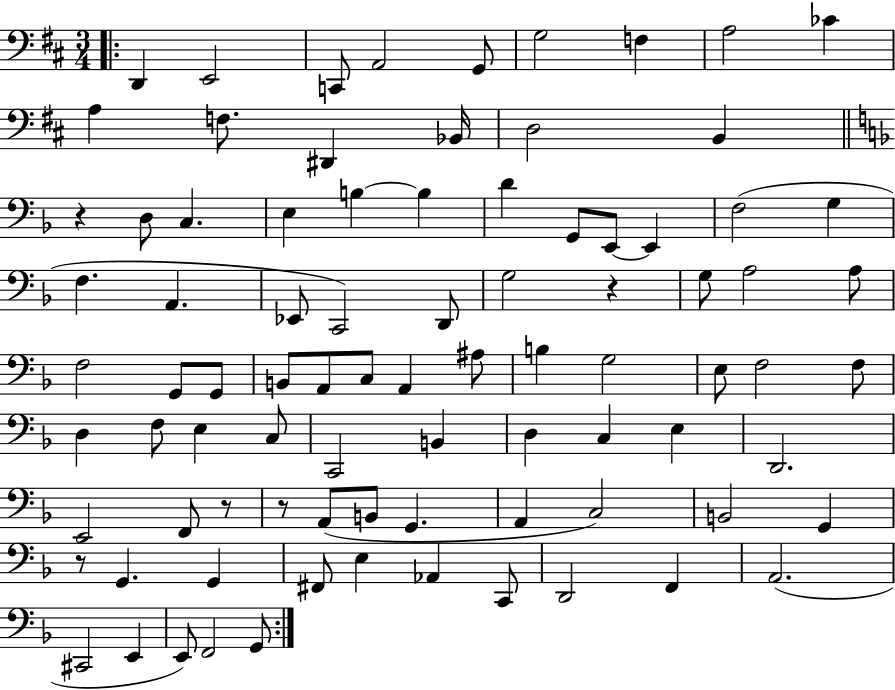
X:1
T:
M:3/4
L:1/8
K:D clef=bass
|: D,,2 E,,4 | =C,, A,,4 G,, | G,4 =F,2 | A,4 _C2 |
A,2 =F,3/2 ^D,,2 _B,,/2 | D,4 B,,2 ||
K:Dm clef=bass
z2 D, C,3 | E,2 =B,2- =B,2 | D2 G,, E,,- E,,2 | (F,4 G,2 |
F,3 A,,3 | _E,, C,,4) D,, | G,4 z2 | G, A,4 A, |
F,4 G,, G,, | =B,, A,, C, A,,2 ^A, | =B,2 G,4 | E, F,4 F, |
D,2 F, E,2 C, | C,,4 =B,,2 | D,2 C,2 E,2 | D,,6 |
E,,4 F,, z | z (A,, =B,, G,,3 | A,,2 C,4) | =B,,4 G,,2 |
z G,,3 G,,2 | ^F,, E,2 _A,,2 C,, | D,,4 F,,2 | (A,,6 |
^C,,4 E,,2 | E,,) F,,4 G,, :|